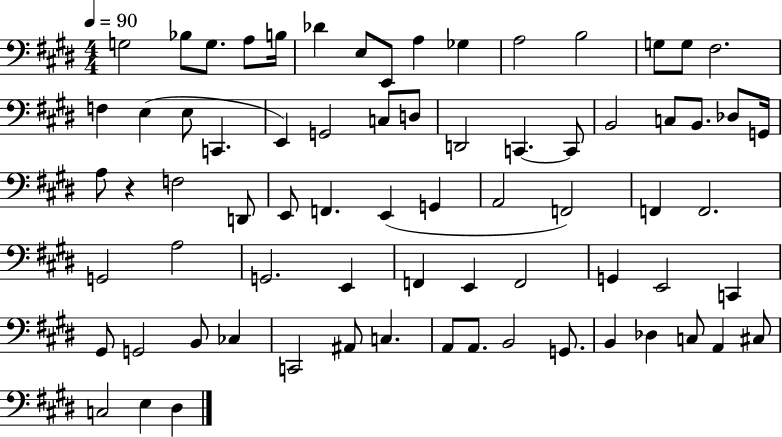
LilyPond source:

{
  \clef bass
  \numericTimeSignature
  \time 4/4
  \key e \major
  \tempo 4 = 90
  g2 bes8 g8. a8 b16 | des'4 e8 e,8 a4 ges4 | a2 b2 | g8 g8 fis2. | \break f4 e4( e8 c,4. | e,4) g,2 c8 d8 | d,2 c,4.~ c,8 | b,2 c8 b,8. des8 g,16 | \break a8 r4 f2 d,8 | e,8 f,4. e,4( g,4 | a,2 f,2) | f,4 f,2. | \break g,2 a2 | g,2. e,4 | f,4 e,4 f,2 | g,4 e,2 c,4 | \break gis,8 g,2 b,8 ces4 | c,2 ais,8 c4. | a,8 a,8. b,2 g,8. | b,4 des4 c8 a,4 cis8 | \break c2 e4 dis4 | \bar "|."
}